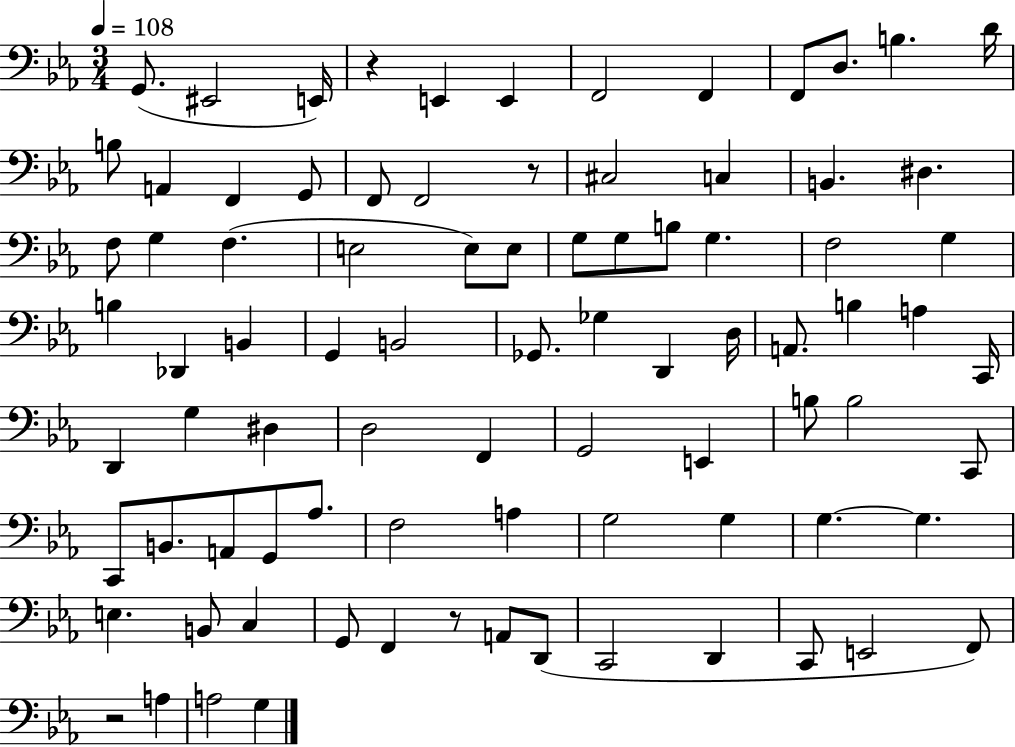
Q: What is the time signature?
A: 3/4